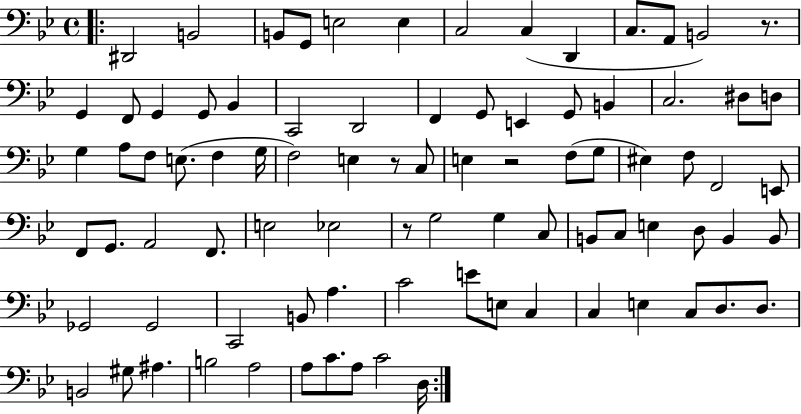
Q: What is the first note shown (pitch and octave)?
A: D#2